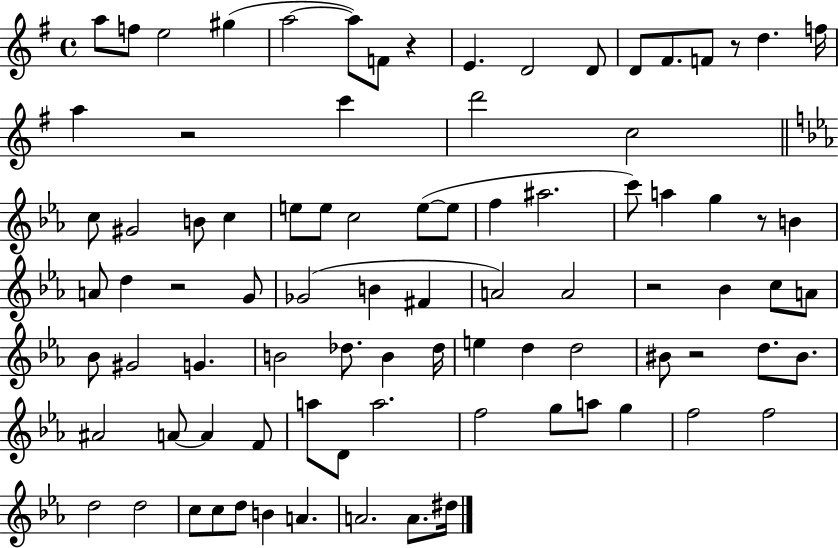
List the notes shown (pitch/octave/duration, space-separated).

A5/e F5/e E5/h G#5/q A5/h A5/e F4/e R/q E4/q. D4/h D4/e D4/e F#4/e. F4/e R/e D5/q. F5/s A5/q R/h C6/q D6/h C5/h C5/e G#4/h B4/e C5/q E5/e E5/e C5/h E5/e E5/e F5/q A#5/h. C6/e A5/q G5/q R/e B4/q A4/e D5/q R/h G4/e Gb4/h B4/q F#4/q A4/h A4/h R/h Bb4/q C5/e A4/e Bb4/e G#4/h G4/q. B4/h Db5/e. B4/q Db5/s E5/q D5/q D5/h B#4/e R/h D5/e. B#4/e. A#4/h A4/e A4/q F4/e A5/e D4/e A5/h. F5/h G5/e A5/e G5/q F5/h F5/h D5/h D5/h C5/e C5/e D5/e B4/q A4/q. A4/h. A4/e. D#5/s